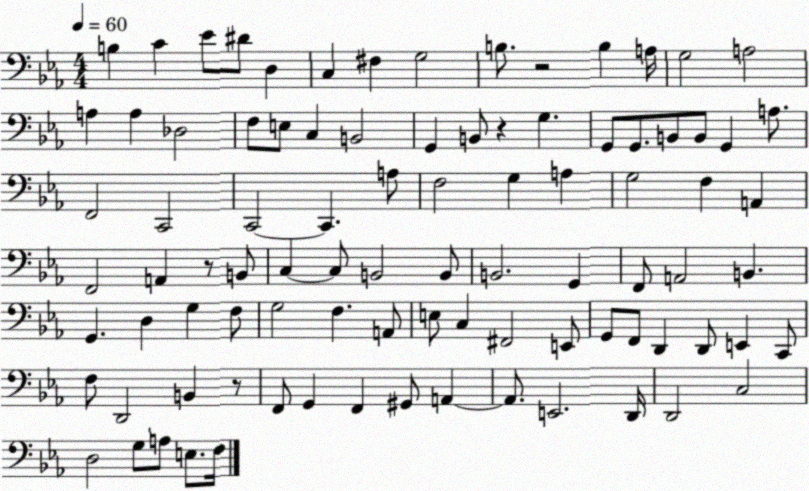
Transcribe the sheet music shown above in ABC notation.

X:1
T:
M:4/4
L:1/8
Q:1/4=60
K:Eb clef=bass
=B,2 C2 E ^D =D,2 | C,2 ^F,2 G,4 | =B,3/2 z4 =B,2 =A,/2 | G,4 =A,4 |
=A,2 =A,2 _D,4 | F, =E, C,2 =B,,4 | G,,2 =B,, z2 G,3 | G,, G,,3/2 =B,, =B,, G,,2 =A,3/2 |
F,,4 C,,4 | C,,4- C,,3 =A, | F,4 G,2 =A,2 | G,4 F,2 =A,,2 |
F,,4 =A,,2 z =B,, | C,2- C, =B,,4 =B,, | =B,,6 G,,2 | F,, =A,,4 =B,,3 |
G,,3 D,2 G,2 F, | G,4 F,3 =A,, | =E, C,2 ^F,,4 =E,, | G,, F,, D,,2 D,, =E,,2 C,, |
F, D,,4 =B,,2 z | F,, G,,2 F,,2 ^G,, =A,,2- | =A,,3/2 =E,,6 D,,/2 | D,,4 C,4 |
D,4 G, =A, =E,3/2 F,/2 |]